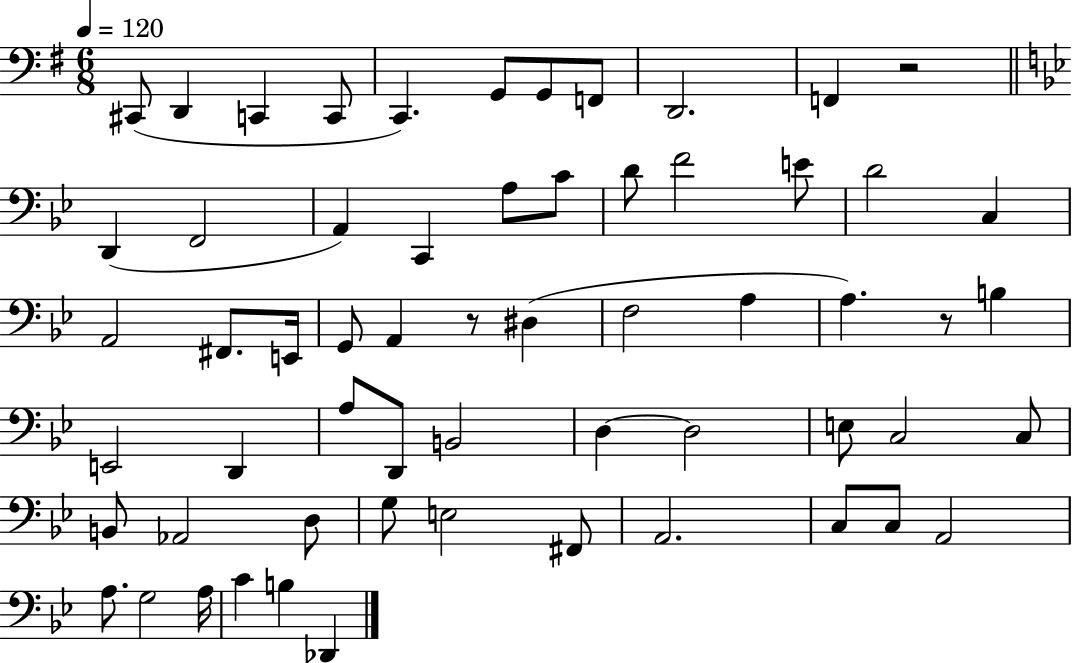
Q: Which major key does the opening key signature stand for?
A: G major